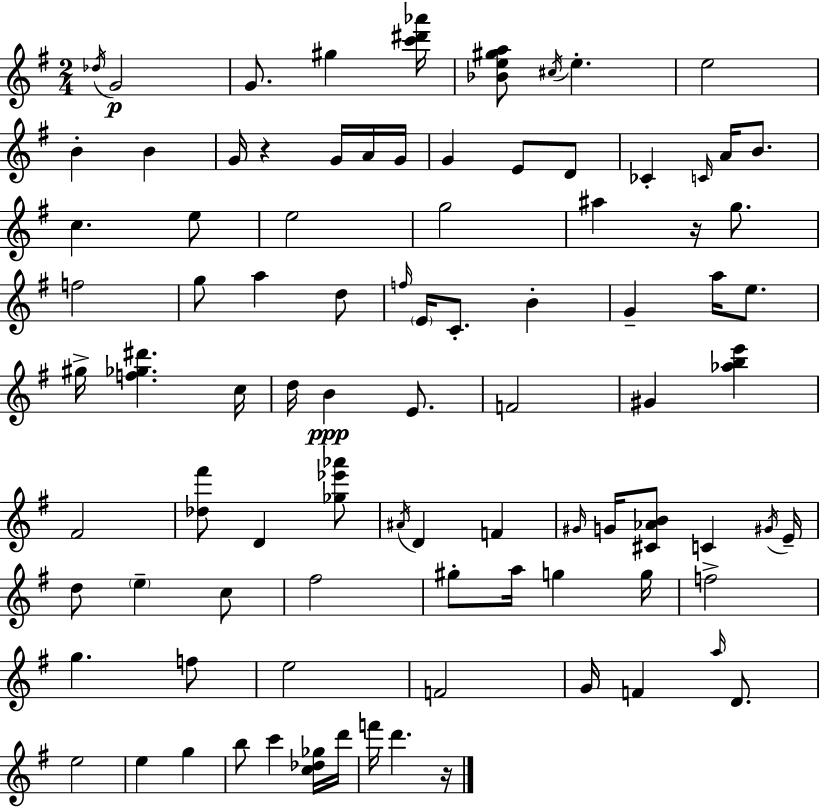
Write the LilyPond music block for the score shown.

{
  \clef treble
  \numericTimeSignature
  \time 2/4
  \key g \major
  \acciaccatura { des''16 }\p g'2 | g'8. gis''4 <c''' dis''' aes'''>16 | <bes' e'' gis'' a''>8 \acciaccatura { cis''16 } e''4.-. | e''2 | \break b'4-. b'4 | g'16 r4 g'16 a'16 g'16 | g'4 e'8 d'8 | ces'4-. \grace { c'16 } a'16 b'8. | \break c''4. e''8 | e''2 | g''2 | ais''4 r16 g''8. | \break f''2 | g''8 a''4 d''8 | \grace { f''16 } \parenthesize e'16 c'8.-. b'4-. | g'4-- a''16 e''8. | \break gis''16-> <f'' ges'' dis'''>4. c''16 | d''16 b'4\ppp e'8. | f'2 | gis'4 <aes'' b'' e'''>4 | \break fis'2 | <des'' fis'''>8 d'4 <ges'' ees''' aes'''>8 | \acciaccatura { ais'16 } d'4 f'4 | \grace { gis'16 } g'16 <cis' aes' b'>8 c'4 \acciaccatura { gis'16 } e'16-- | \break d''8 \parenthesize e''4-- c''8 | fis''2 | gis''8-. a''16 g''4 g''16 | f''2-> | \break g''4. f''8 | e''2 | f'2 | g'16 f'4 \grace { a''16 } d'8. | \break e''2 | e''4 g''4 | b''8 c'''4 <c'' des'' ges''>16 d'''16 | f'''16 d'''4. r16 | \break \bar "|."
}